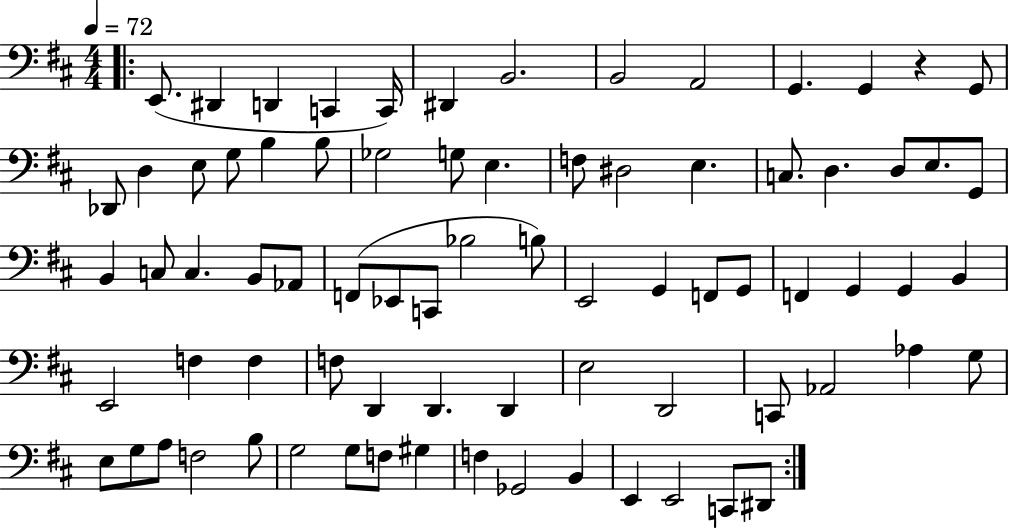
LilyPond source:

{
  \clef bass
  \numericTimeSignature
  \time 4/4
  \key d \major
  \tempo 4 = 72
  \repeat volta 2 { \bar ".|:" e,8.( dis,4 d,4 c,4 c,16) | dis,4 b,2. | b,2 a,2 | g,4. g,4 r4 g,8 | \break des,8 d4 e8 g8 b4 b8 | ges2 g8 e4. | f8 dis2 e4. | c8. d4. d8 e8. g,8 | \break b,4 c8 c4. b,8 aes,8 | f,8( ees,8 c,8 bes2 b8) | e,2 g,4 f,8 g,8 | f,4 g,4 g,4 b,4 | \break e,2 f4 f4 | f8 d,4 d,4. d,4 | e2 d,2 | c,8 aes,2 aes4 g8 | \break e8 g8 a8 f2 b8 | g2 g8 f8 gis4 | f4 ges,2 b,4 | e,4 e,2 c,8 dis,8 | \break }
}